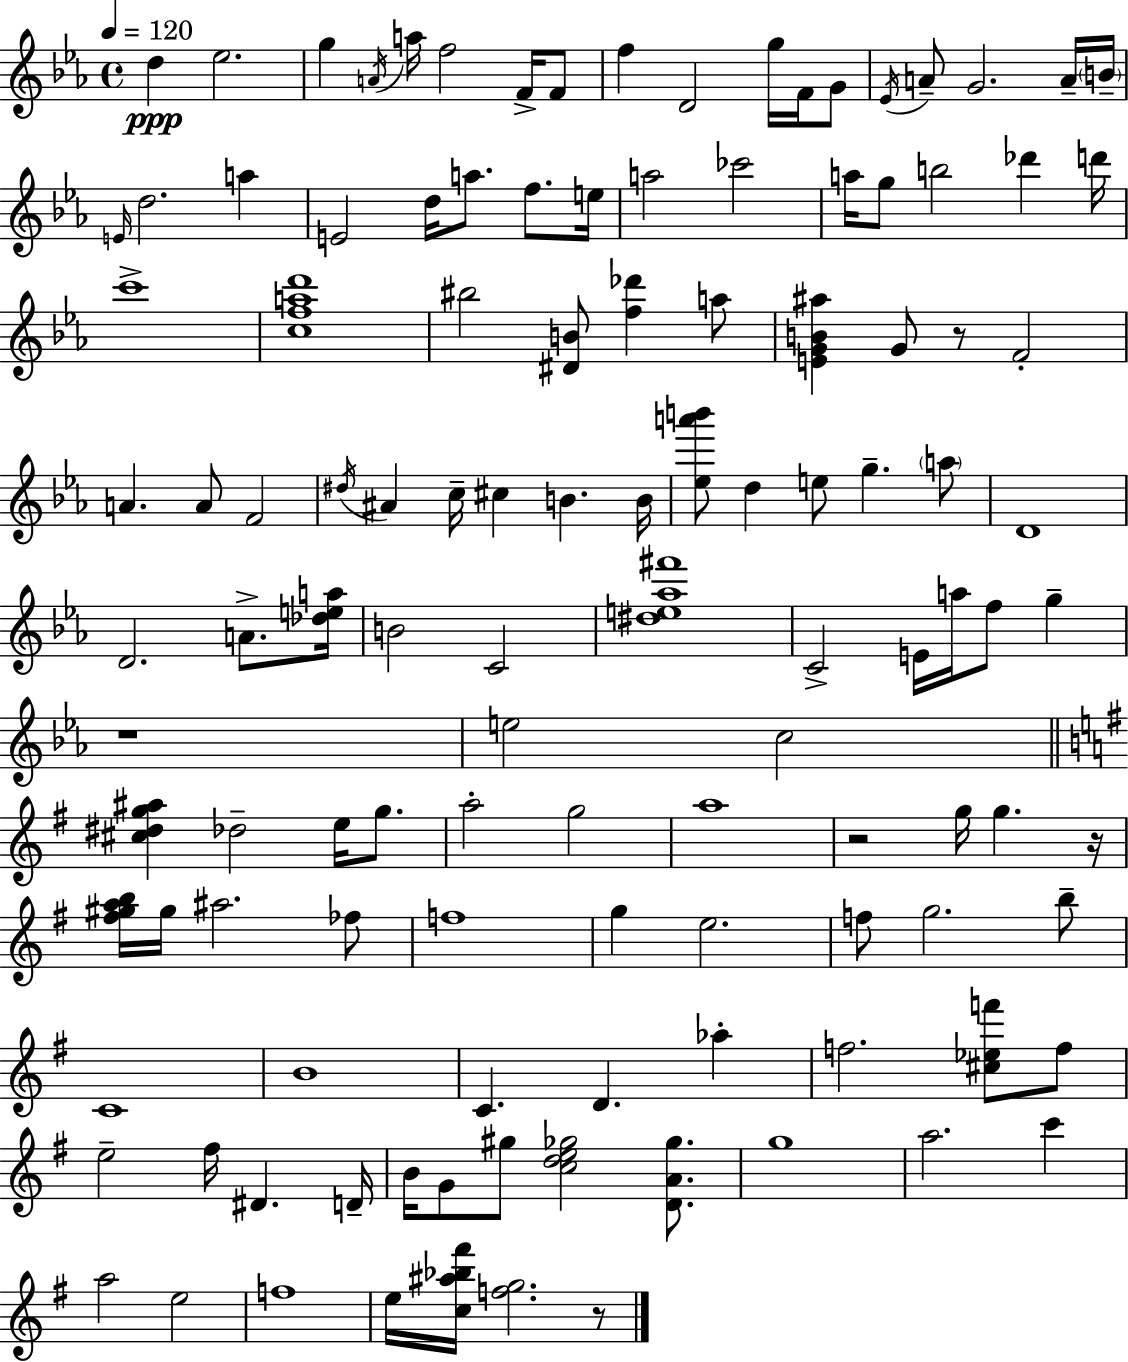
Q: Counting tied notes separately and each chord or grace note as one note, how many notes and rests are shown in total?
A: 120